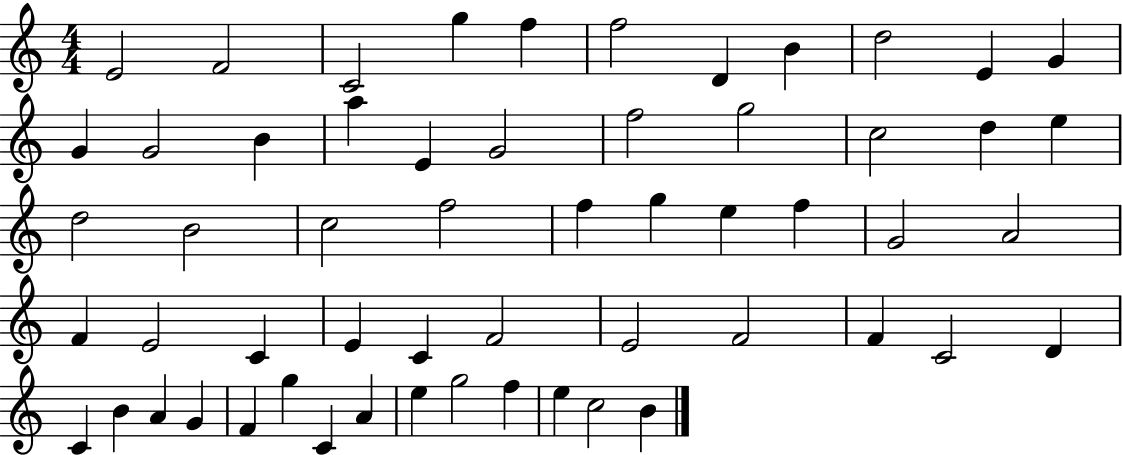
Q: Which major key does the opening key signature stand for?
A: C major